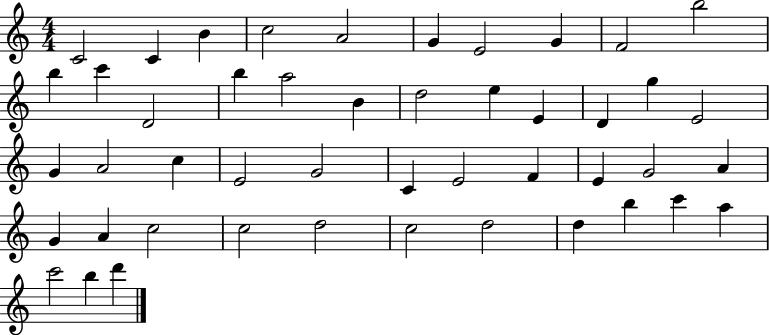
{
  \clef treble
  \numericTimeSignature
  \time 4/4
  \key c \major
  c'2 c'4 b'4 | c''2 a'2 | g'4 e'2 g'4 | f'2 b''2 | \break b''4 c'''4 d'2 | b''4 a''2 b'4 | d''2 e''4 e'4 | d'4 g''4 e'2 | \break g'4 a'2 c''4 | e'2 g'2 | c'4 e'2 f'4 | e'4 g'2 a'4 | \break g'4 a'4 c''2 | c''2 d''2 | c''2 d''2 | d''4 b''4 c'''4 a''4 | \break c'''2 b''4 d'''4 | \bar "|."
}